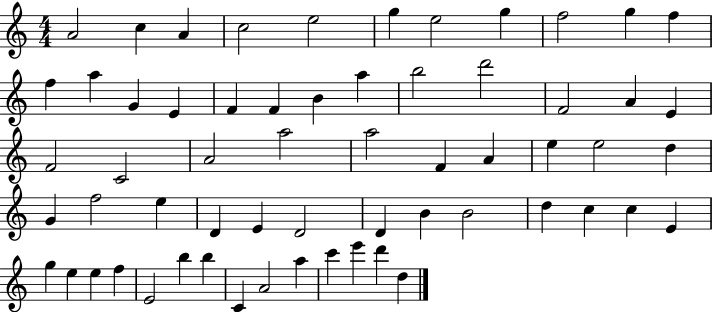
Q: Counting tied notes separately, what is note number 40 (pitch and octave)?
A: D4